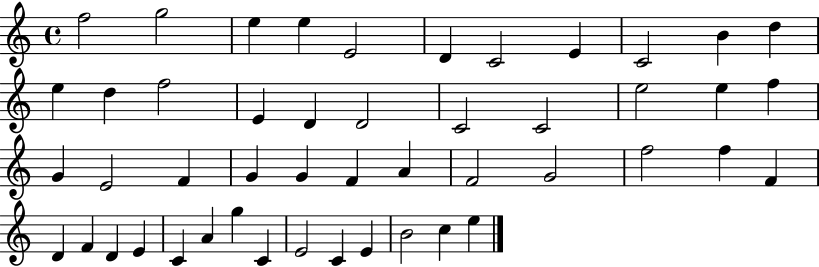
F5/h G5/h E5/q E5/q E4/h D4/q C4/h E4/q C4/h B4/q D5/q E5/q D5/q F5/h E4/q D4/q D4/h C4/h C4/h E5/h E5/q F5/q G4/q E4/h F4/q G4/q G4/q F4/q A4/q F4/h G4/h F5/h F5/q F4/q D4/q F4/q D4/q E4/q C4/q A4/q G5/q C4/q E4/h C4/q E4/q B4/h C5/q E5/q